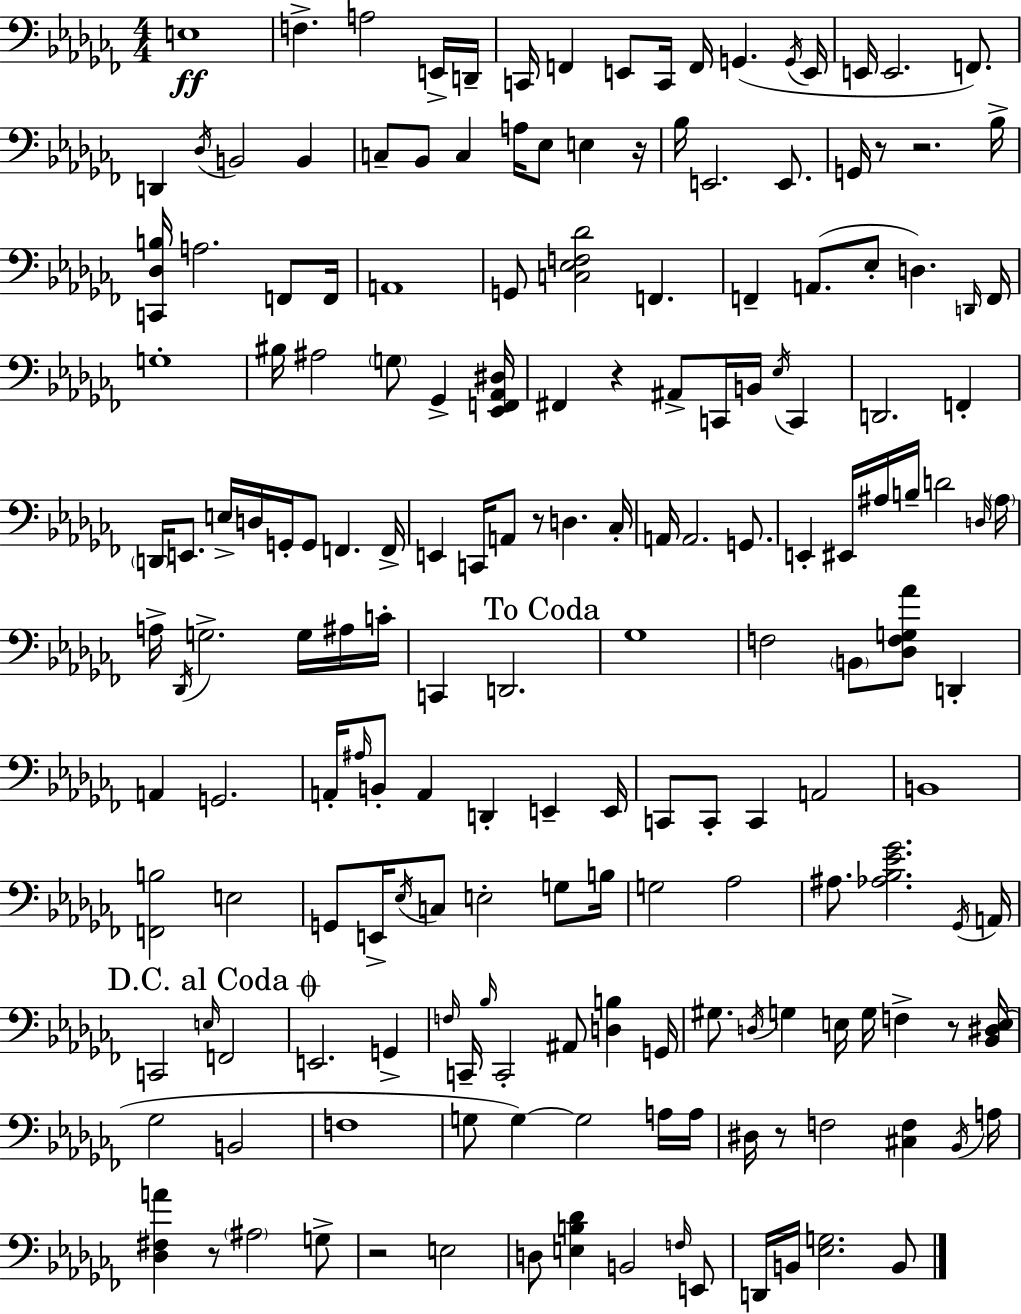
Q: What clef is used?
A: bass